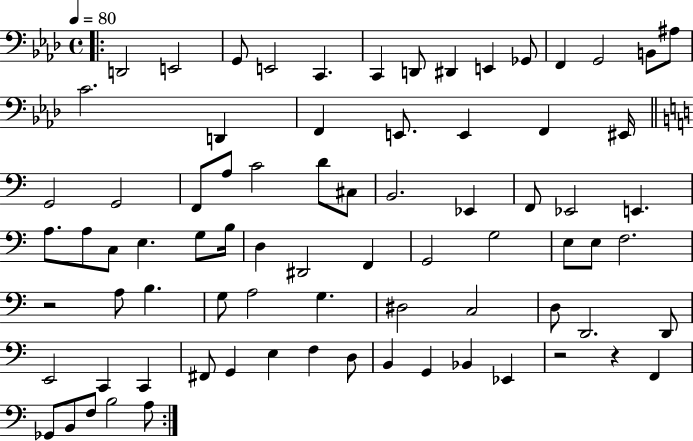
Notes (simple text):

D2/h E2/h G2/e E2/h C2/q. C2/q D2/e D#2/q E2/q Gb2/e F2/q G2/h B2/e A#3/e C4/h. D2/q F2/q E2/e. E2/q F2/q E#2/s G2/h G2/h F2/e A3/e C4/h D4/e C#3/e B2/h. Eb2/q F2/e Eb2/h E2/q. A3/e. A3/e C3/e E3/q. G3/e B3/s D3/q D#2/h F2/q G2/h G3/h E3/e E3/e F3/h. R/h A3/e B3/q. G3/e A3/h G3/q. D#3/h C3/h D3/e D2/h. D2/e E2/h C2/q C2/q F#2/e G2/q E3/q F3/q D3/e B2/q G2/q Bb2/q Eb2/q R/h R/q F2/q Gb2/e B2/e F3/e B3/h A3/e